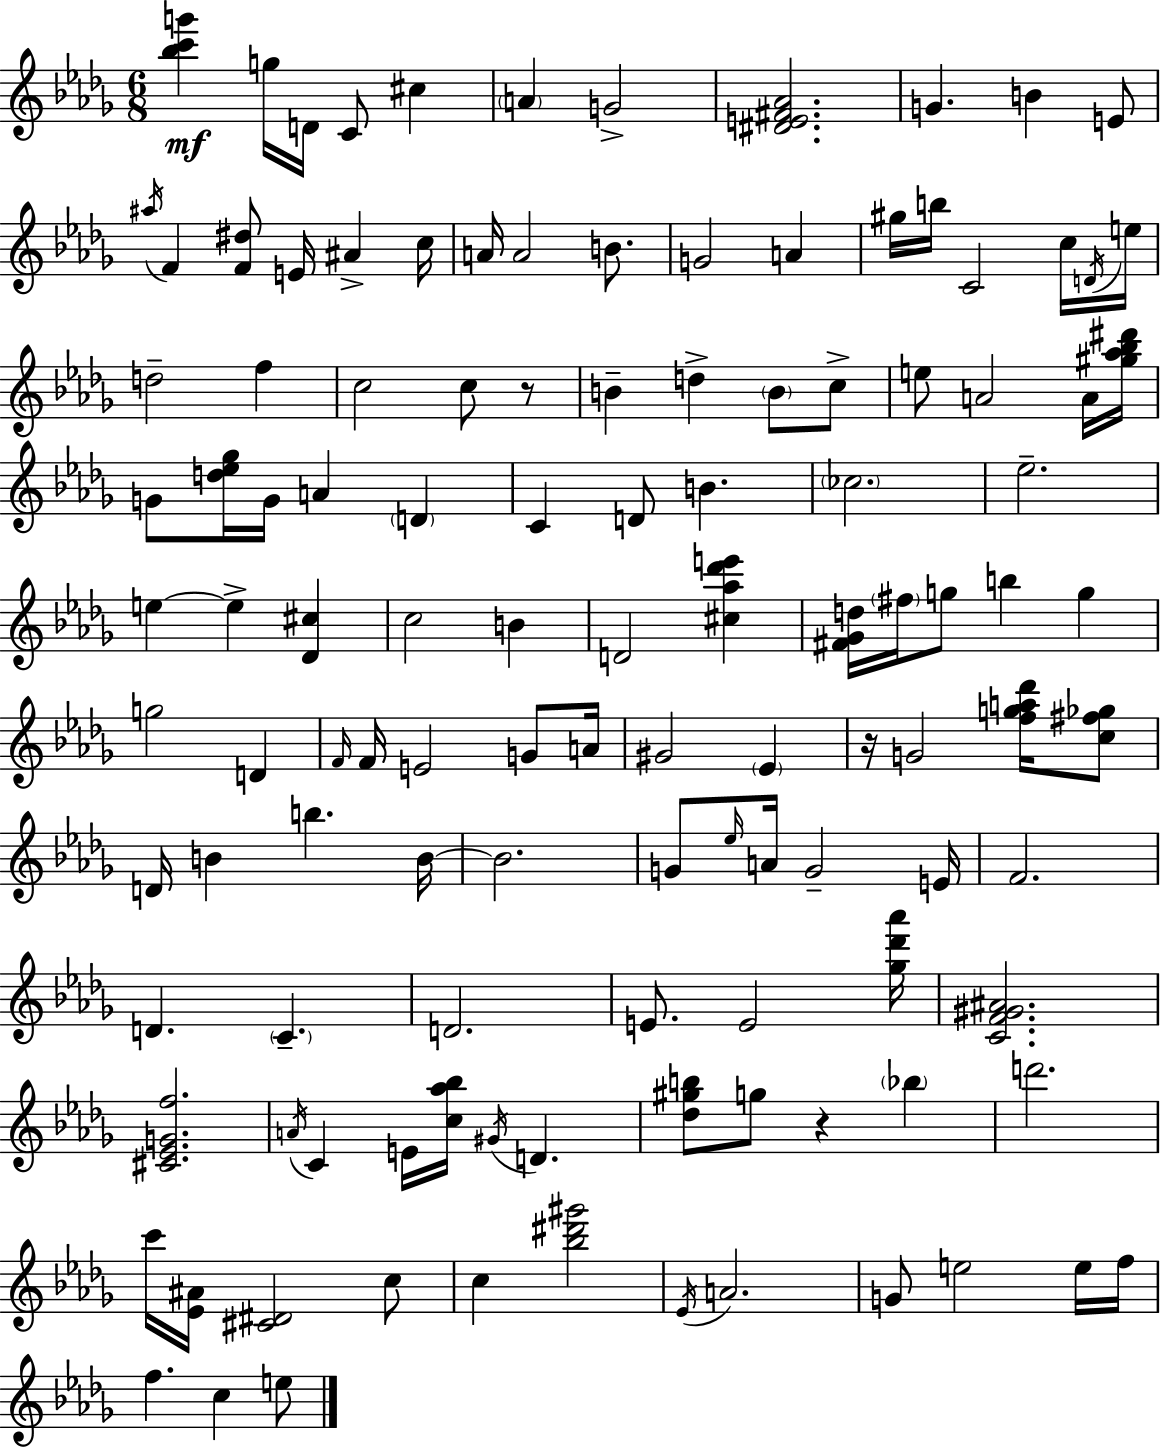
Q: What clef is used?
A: treble